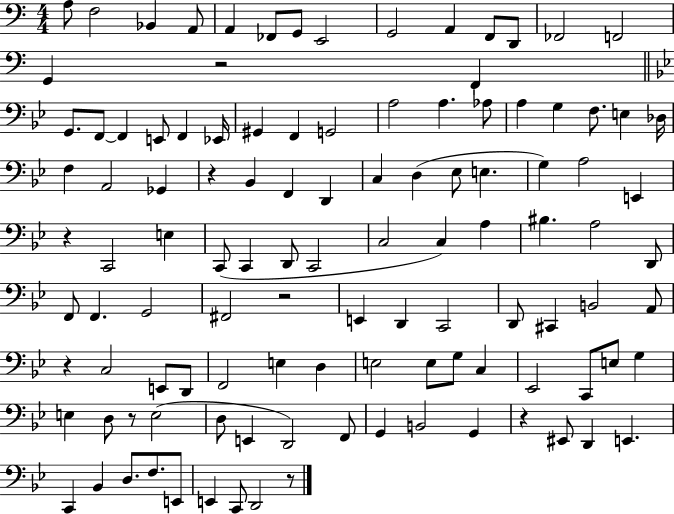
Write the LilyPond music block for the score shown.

{
  \clef bass
  \numericTimeSignature
  \time 4/4
  \key c \major
  a8 f2 bes,4 a,8 | a,4 fes,8 g,8 e,2 | g,2 a,4 f,8 d,8 | fes,2 f,2 | \break g,4 r2 f,4 | \bar "||" \break \key g \minor g,8. f,8~ f,4 e,8 f,4 ees,16 | gis,4 f,4 g,2 | a2 a4. aes8 | a4 g4 f8. e4 des16 | \break f4 a,2 ges,4 | r4 bes,4 f,4 d,4 | c4 d4( ees8 e4. | g4) a2 e,4 | \break r4 c,2 e4 | c,8( c,4 d,8 c,2 | c2 c4) a4 | bis4. a2 d,8 | \break f,8 f,4. g,2 | fis,2 r2 | e,4 d,4 c,2 | d,8 cis,4 b,2 a,8 | \break r4 c2 e,8 d,8 | f,2 e4 d4 | e2 e8 g8 c4 | ees,2 c,8 e8 g4 | \break e4 d8 r8 e2( | d8 e,4 d,2) f,8 | g,4 b,2 g,4 | r4 eis,8 d,4 e,4. | \break c,4 bes,4 d8. f8. e,8 | e,4 c,8 d,2 r8 | \bar "|."
}